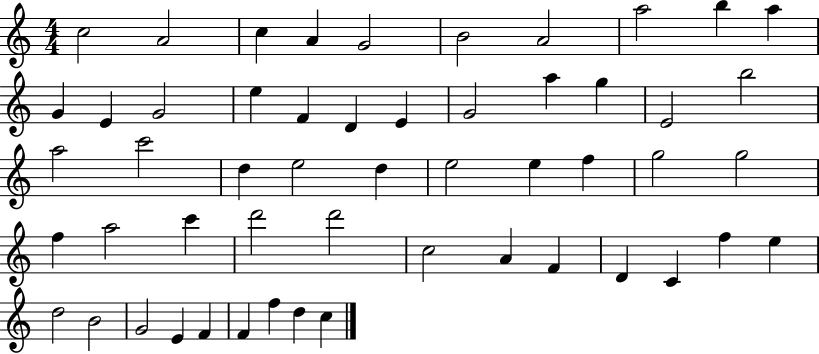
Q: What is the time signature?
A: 4/4